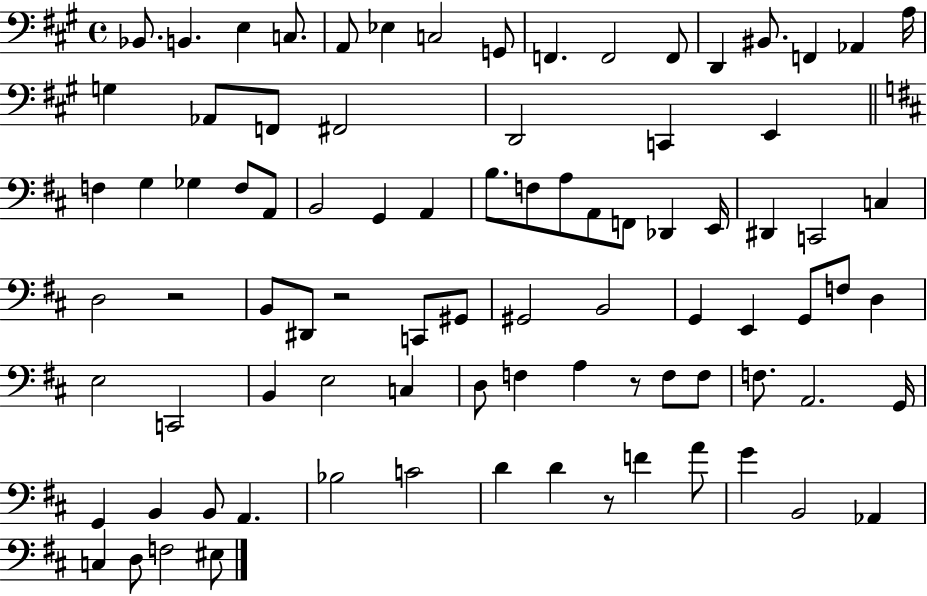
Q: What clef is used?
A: bass